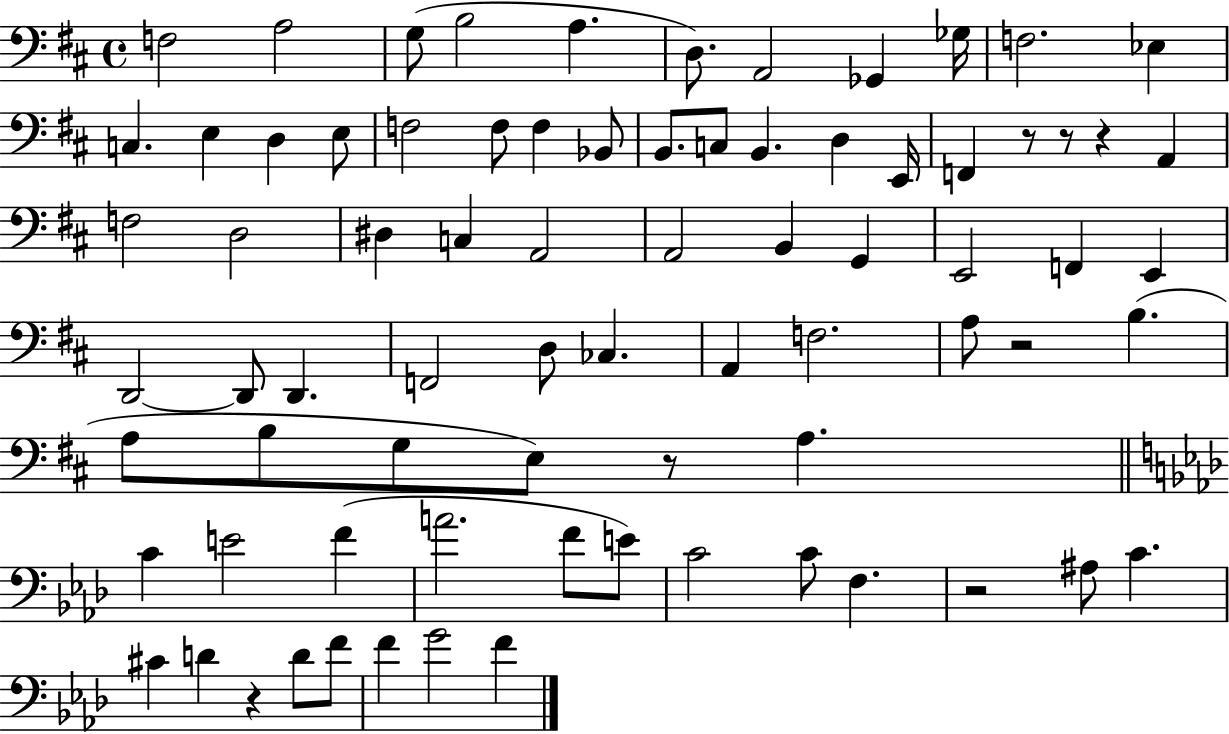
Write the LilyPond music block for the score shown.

{
  \clef bass
  \time 4/4
  \defaultTimeSignature
  \key d \major
  f2 a2 | g8( b2 a4. | d8.) a,2 ges,4 ges16 | f2. ees4 | \break c4. e4 d4 e8 | f2 f8 f4 bes,8 | b,8. c8 b,4. d4 e,16 | f,4 r8 r8 r4 a,4 | \break f2 d2 | dis4 c4 a,2 | a,2 b,4 g,4 | e,2 f,4 e,4 | \break d,2~ d,8 d,4. | f,2 d8 ces4. | a,4 f2. | a8 r2 b4.( | \break a8 b8 g8 e8) r8 a4. | \bar "||" \break \key aes \major c'4 e'2 f'4( | a'2. f'8 e'8) | c'2 c'8 f4. | r2 ais8 c'4. | \break cis'4 d'4 r4 d'8 f'8 | f'4 g'2 f'4 | \bar "|."
}